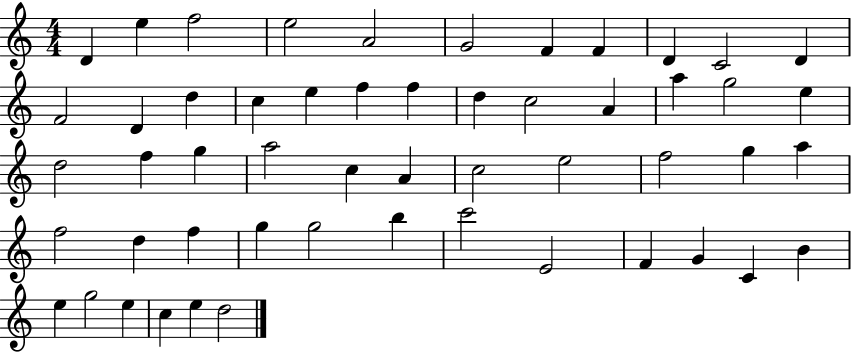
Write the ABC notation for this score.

X:1
T:
M:4/4
L:1/8
K:C
D2 e2 f4 | e4 A4 | G4 F2 F2 | D2 C4 D2 |
F4 D2 d2 | c2 e2 f2 f2 | d2 c4 A2 | a2 g4 e2 |
d4 f2 g2 | a4 c2 A2 | c4 e4 | f4 g2 a2 |
f4 d2 f2 | g2 g4 b2 | c'4 E4 | F2 G2 C2 B2 |
e2 g4 e2 | c2 e2 d4 |]